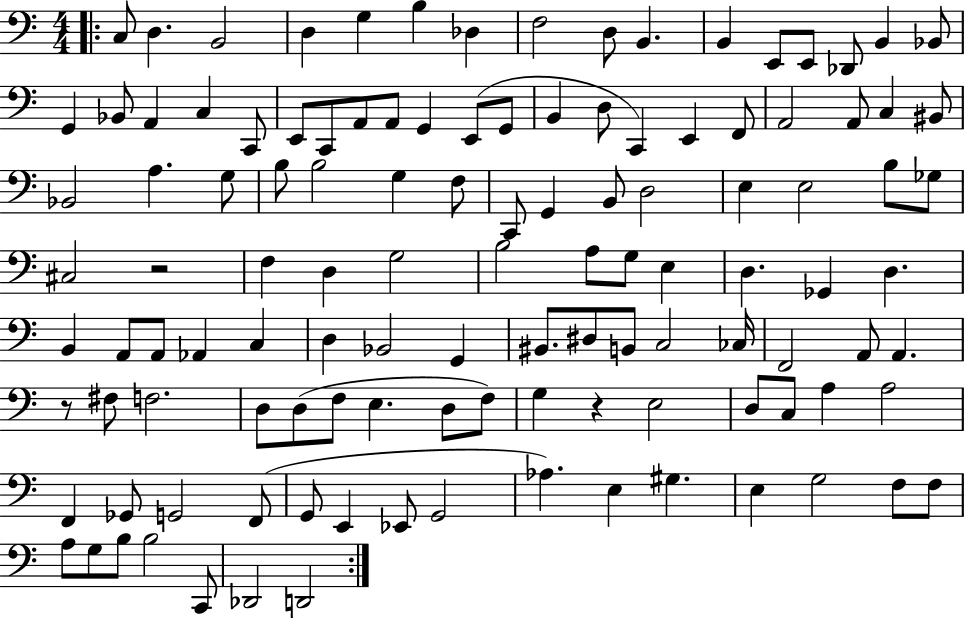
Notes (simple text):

C3/e D3/q. B2/h D3/q G3/q B3/q Db3/q F3/h D3/e B2/q. B2/q E2/e E2/e Db2/e B2/q Bb2/e G2/q Bb2/e A2/q C3/q C2/e E2/e C2/e A2/e A2/e G2/q E2/e G2/e B2/q D3/e C2/q E2/q F2/e A2/h A2/e C3/q B#2/e Bb2/h A3/q. G3/e B3/e B3/h G3/q F3/e C2/e G2/q B2/e D3/h E3/q E3/h B3/e Gb3/e C#3/h R/h F3/q D3/q G3/h B3/h A3/e G3/e E3/q D3/q. Gb2/q D3/q. B2/q A2/e A2/e Ab2/q C3/q D3/q Bb2/h G2/q B#2/e. D#3/e B2/e C3/h Cb3/s F2/h A2/e A2/q. R/e F#3/e F3/h. D3/e D3/e F3/e E3/q. D3/e F3/e G3/q R/q E3/h D3/e C3/e A3/q A3/h F2/q Gb2/e G2/h F2/e G2/e E2/q Eb2/e G2/h Ab3/q. E3/q G#3/q. E3/q G3/h F3/e F3/e A3/e G3/e B3/e B3/h C2/e Db2/h D2/h